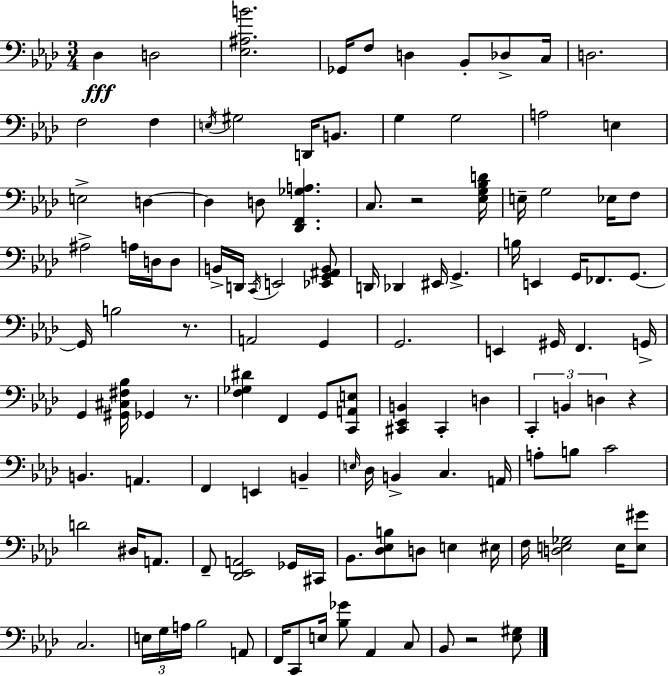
{
  \clef bass
  \numericTimeSignature
  \time 3/4
  \key f \minor
  des4\fff d2 | <ees ais b'>2. | ges,16 f8 d4 bes,8-. des8-> c16 | d2. | \break f2 f4 | \acciaccatura { e16 } gis2 d,16 b,8. | g4 g2 | a2 e4 | \break e2-> d4~ | d4 d8 <des, f, ges a>4. | c8. r2 <ees g bes d'>16 | e16-- g2 ees16 f8 | \break ais2-> a16 d16 d8 | b,16-> d,16 \acciaccatura { c,16 } e,2 <ees, g, ais, b,>8 | d,16 des,4 eis,16 g,4.-> | b16 e,4 g,16 fes,8. g,8.~ | \break g,16 b2 r8. | a,2 g,4 | g,2. | e,4 gis,16 f,4. g,16-> | \break g,4 <gis, cis fis bes>16 ges,4 r8. | <f ges dis'>4 f,4 g,8 <c, a, e>8 | <cis, ees, b,>4 cis,4-. d4 | \tuplet 3/2 { c,4-. b,4 d4 } r4 | \break b,4. a,4. | f,4 e,4 b,4-- | \grace { e16 } des16 b,4-> c4. a,16 | a8-. b8 c'2 | \break d'2 dis16 a,8. | f,8-- <des, ees, a,>2 ges,16 cis,16 | bes,8. <des ees b>8 d8 e4 eis16 | f16 <d e ges>2 e16 <e gis'>8 | \break c2. | \tuplet 3/2 { e16 g16 a16 } bes2 a,8 | f,16 c,8 e16 <bes ges'>8 aes,4 c8 | bes,8 r2 <ees gis>8 | \break \bar "|."
}